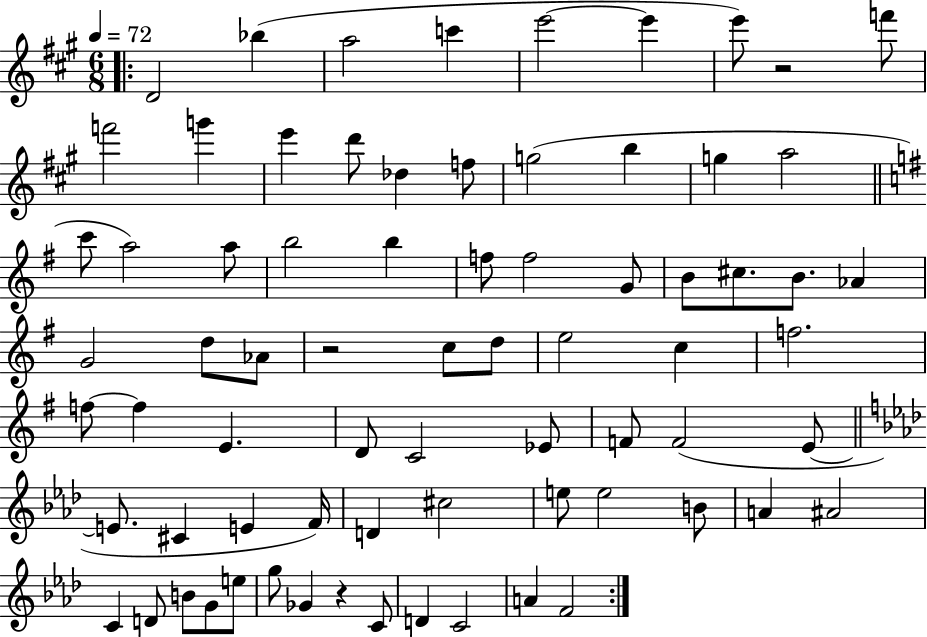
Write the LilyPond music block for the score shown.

{
  \clef treble
  \numericTimeSignature
  \time 6/8
  \key a \major
  \tempo 4 = 72
  \repeat volta 2 { \bar ".|:" d'2 bes''4( | a''2 c'''4 | e'''2~ e'''4 | e'''8) r2 f'''8 | \break f'''2 g'''4 | e'''4 d'''8 des''4 f''8 | g''2( b''4 | g''4 a''2 | \break \bar "||" \break \key g \major c'''8 a''2) a''8 | b''2 b''4 | f''8 f''2 g'8 | b'8 cis''8. b'8. aes'4 | \break g'2 d''8 aes'8 | r2 c''8 d''8 | e''2 c''4 | f''2. | \break f''8~ f''4 e'4. | d'8 c'2 ees'8 | f'8 f'2( e'8~ | \bar "||" \break \key aes \major e'8. cis'4 e'4 f'16) | d'4 cis''2 | e''8 e''2 b'8 | a'4 ais'2 | \break c'4 d'8 b'8 g'8 e''8 | g''8 ges'4 r4 c'8 | d'4 c'2 | a'4 f'2 | \break }
}